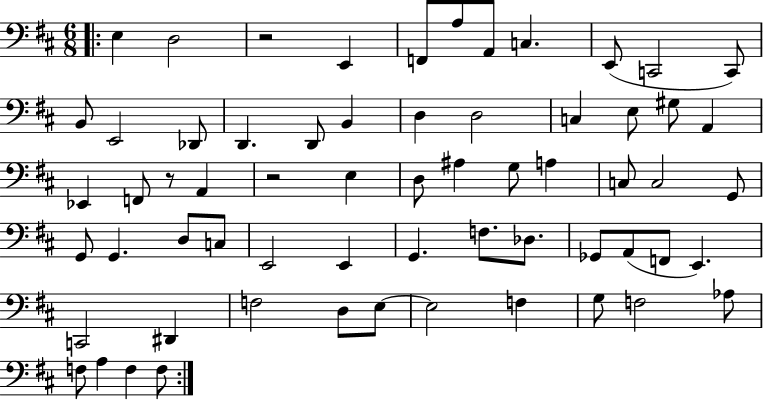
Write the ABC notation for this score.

X:1
T:
M:6/8
L:1/8
K:D clef=bass
|: E,2 D,4 | z4 E,,2 | =F,, A, A,, =C,3 | (E,, =C,,4 =C,,) |
B,, E,,4 _D,, | D,,3 D,, B,,2 | D,2 D,4 | =C,2 E, ^G, A,,2 |
_E,,2 =F,, z A,,2 | z4 E,2 | D, ^A,2 G, =A,2 | =C, =C,4 G,, |
G,, G,,3 D, =C, | E,,4 E,,2 | G,,3 =F,3/2 _D,3/2 | _G,, (A,, =F,, E,,3) |
=C,,4 ^D,,2 | =F,4 D, E,- | E,4 =F,2 | G, =F,4 _A, |
=F, A,2 =F,2 =F, :|